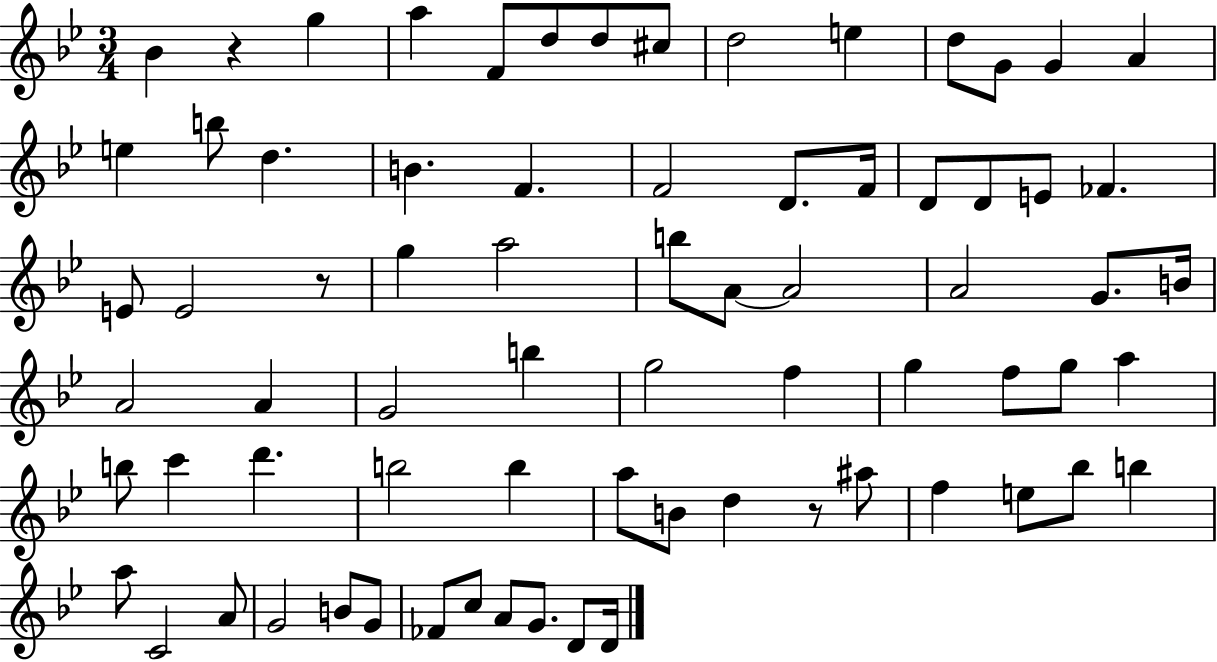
X:1
T:
M:3/4
L:1/8
K:Bb
B2 z2 g2 | a2 F d d ^c | d4 =e2 | d G G2 A2 |
=e2 =b d3 | =B3 F3 | F4 D3/2 F/2 | D D =E _F3 |
=E =E4 z | g2 a4 | =b A- A4 | A4 G3/2 =B/2 |
A4 A2 | G4 =b2 | g4 f2 | g2 f g a2 |
=b c'2 d'3 | =b4 =b2 | a =B d2 z ^a | f2 =e b =b2 |
a C4 A | G4 =B G | _F c A G3/2 D D/2 |]